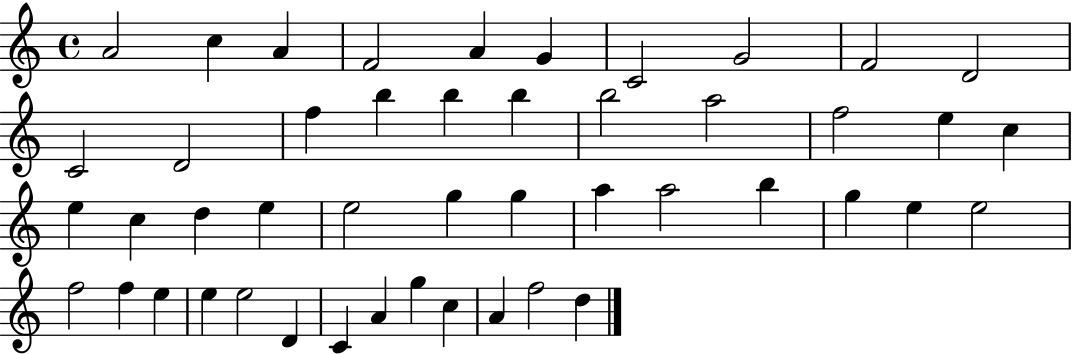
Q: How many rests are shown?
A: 0